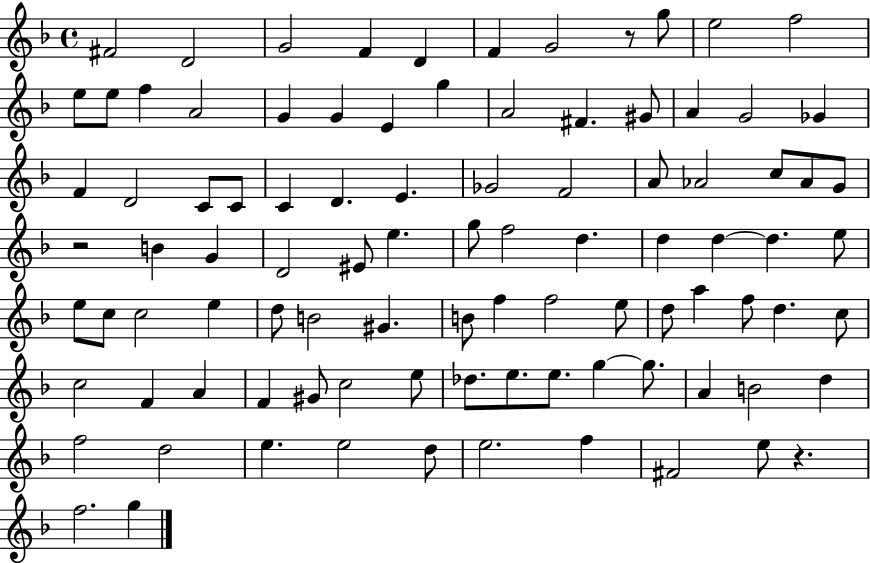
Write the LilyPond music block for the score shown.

{
  \clef treble
  \time 4/4
  \defaultTimeSignature
  \key f \major
  fis'2 d'2 | g'2 f'4 d'4 | f'4 g'2 r8 g''8 | e''2 f''2 | \break e''8 e''8 f''4 a'2 | g'4 g'4 e'4 g''4 | a'2 fis'4. gis'8 | a'4 g'2 ges'4 | \break f'4 d'2 c'8 c'8 | c'4 d'4. e'4. | ges'2 f'2 | a'8 aes'2 c''8 aes'8 g'8 | \break r2 b'4 g'4 | d'2 eis'8 e''4. | g''8 f''2 d''4. | d''4 d''4~ d''4. e''8 | \break e''8 c''8 c''2 e''4 | d''8 b'2 gis'4. | b'8 f''4 f''2 e''8 | d''8 a''4 f''8 d''4. c''8 | \break c''2 f'4 a'4 | f'4 gis'8 c''2 e''8 | des''8. e''8. e''8. g''4~ g''8. | a'4 b'2 d''4 | \break f''2 d''2 | e''4. e''2 d''8 | e''2. f''4 | fis'2 e''8 r4. | \break f''2. g''4 | \bar "|."
}